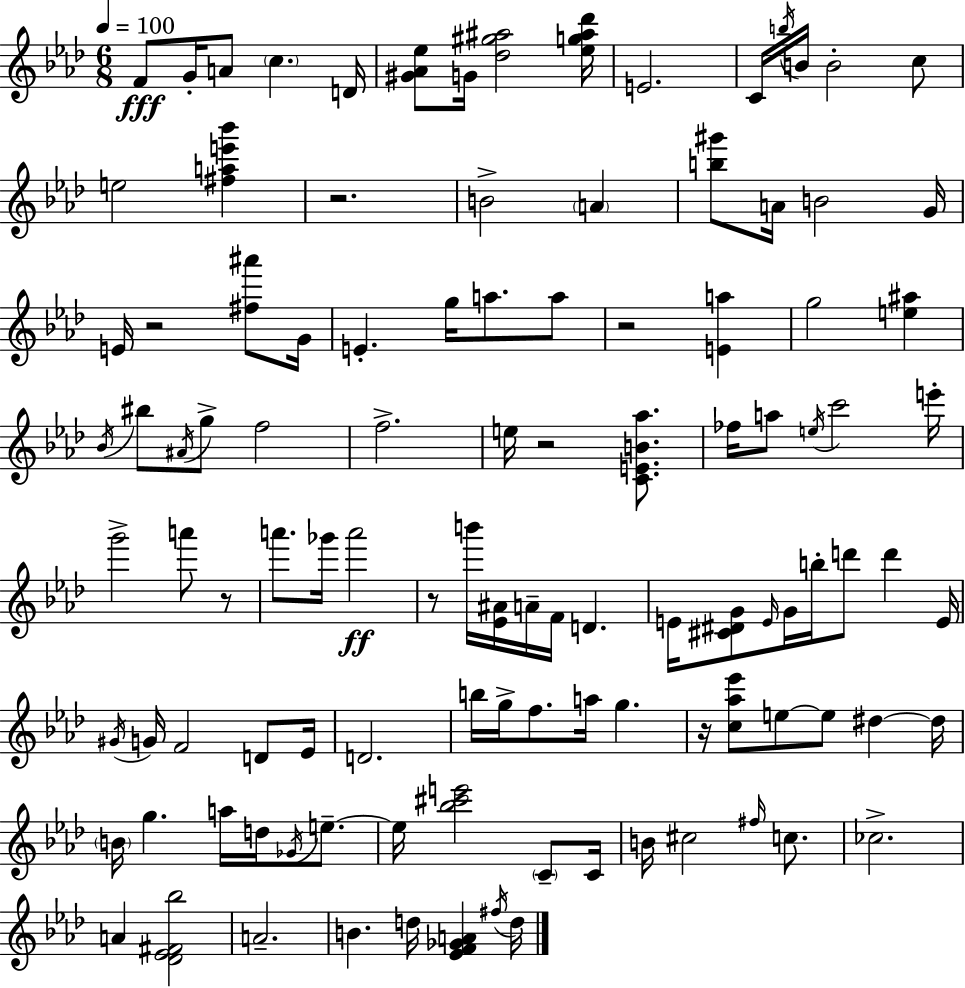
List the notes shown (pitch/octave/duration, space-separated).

F4/e G4/s A4/e C5/q. D4/s [G#4,Ab4,Eb5]/e G4/s [Db5,G#5,A#5]/h [Eb5,G5,A#5,Db6]/s E4/h. C4/s {B5/s} B4/s B4/h C5/e E5/h [F#5,A5,E6,Bb6]/q R/h. B4/h A4/q [B5,G#6]/e A4/s B4/h G4/s E4/s R/h [F#5,A#6]/e G4/s E4/q. G5/s A5/e. A5/e R/h [E4,A5]/q G5/h [E5,A#5]/q {Bb4/s} B#5/e {A#4/s} G5/e F5/h F5/h. E5/s R/h [C4,E4,B4,Ab5]/e. Fb5/s A5/e {E5/s} C6/h E6/s G6/h A6/e R/e A6/e. Gb6/s A6/h R/e B6/s [Eb4,A#4]/s A4/s F4/s D4/q. E4/s [C#4,D#4,G4]/e {E4/s} G4/s B5/s D6/e D6/q E4/s {G#4/s} G4/s F4/h D4/e Eb4/s D4/h. B5/s G5/s F5/e. A5/s G5/q. R/s [C5,Ab5,Eb6]/e E5/e E5/e D#5/q D#5/s B4/s G5/q. A5/s D5/s {Gb4/s} E5/e. E5/s [Bb5,C#6,E6]/h C4/e C4/s B4/s C#5/h {F#5/s} C5/e. Cb5/h. A4/q [Db4,Eb4,F#4,Bb5]/h A4/h. B4/q. D5/s [Eb4,F4,Gb4,A4]/q {F#5/s} D5/s